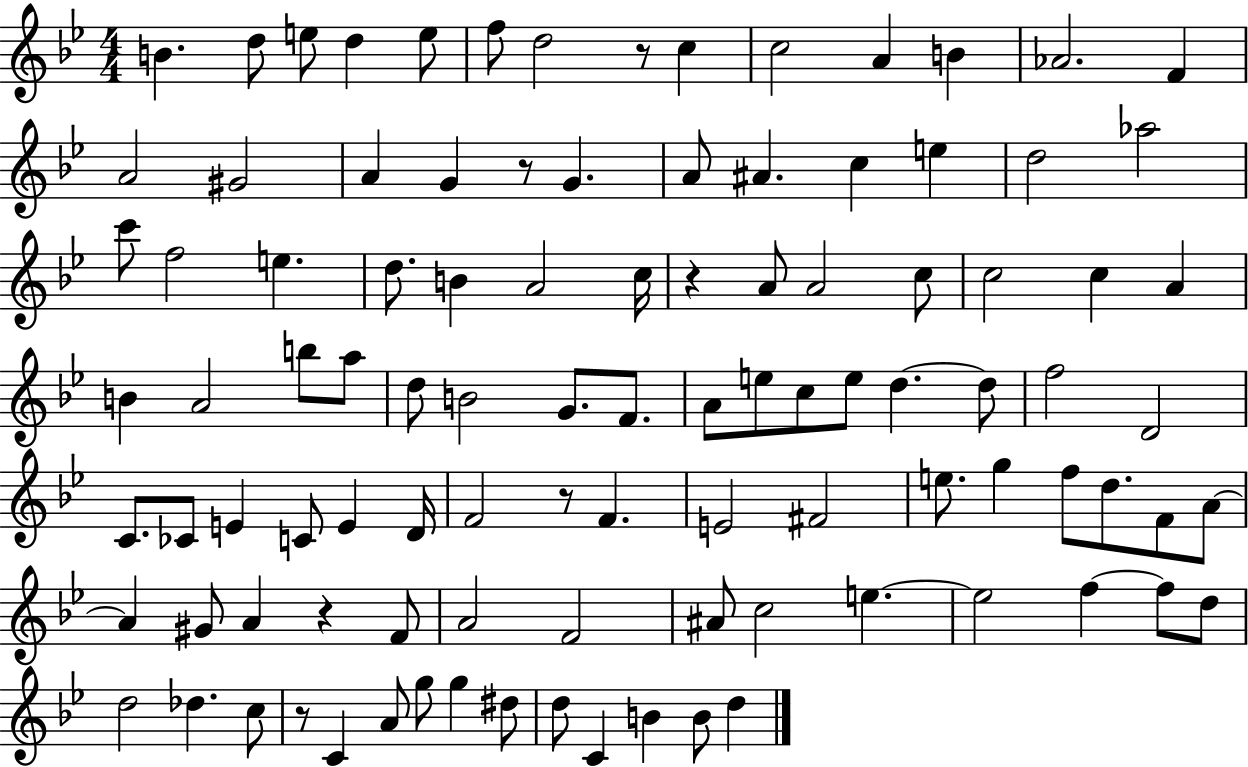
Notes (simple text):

B4/q. D5/e E5/e D5/q E5/e F5/e D5/h R/e C5/q C5/h A4/q B4/q Ab4/h. F4/q A4/h G#4/h A4/q G4/q R/e G4/q. A4/e A#4/q. C5/q E5/q D5/h Ab5/h C6/e F5/h E5/q. D5/e. B4/q A4/h C5/s R/q A4/e A4/h C5/e C5/h C5/q A4/q B4/q A4/h B5/e A5/e D5/e B4/h G4/e. F4/e. A4/e E5/e C5/e E5/e D5/q. D5/e F5/h D4/h C4/e. Cb4/e E4/q C4/e E4/q D4/s F4/h R/e F4/q. E4/h F#4/h E5/e. G5/q F5/e D5/e. F4/e A4/e A4/q G#4/e A4/q R/q F4/e A4/h F4/h A#4/e C5/h E5/q. E5/h F5/q F5/e D5/e D5/h Db5/q. C5/e R/e C4/q A4/e G5/e G5/q D#5/e D5/e C4/q B4/q B4/e D5/q